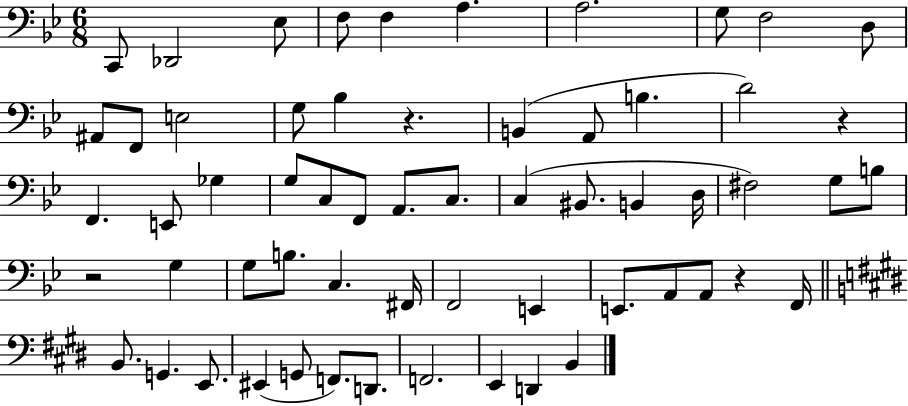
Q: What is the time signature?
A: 6/8